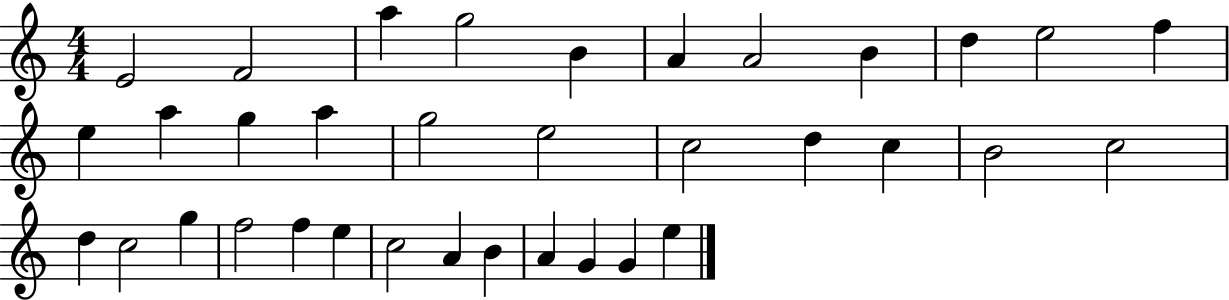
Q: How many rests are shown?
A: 0